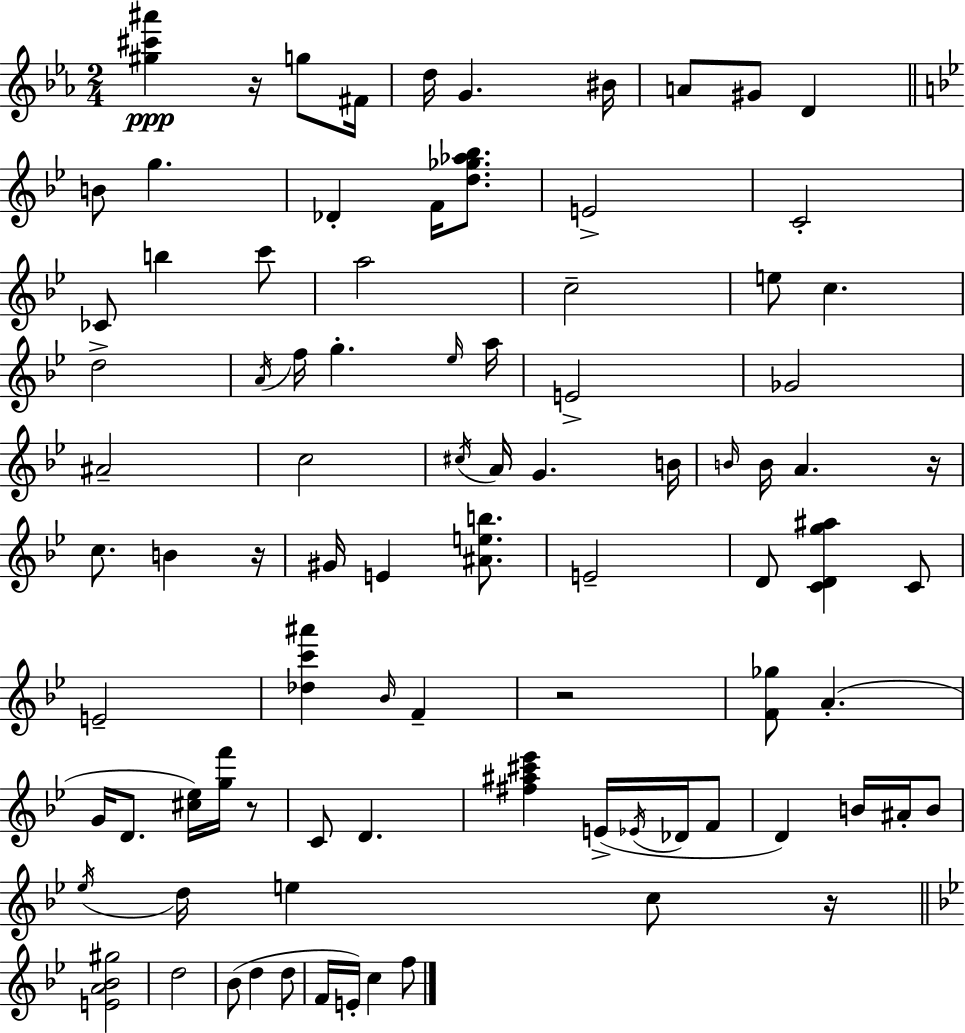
{
  \clef treble
  \numericTimeSignature
  \time 2/4
  \key ees \major
  <gis'' cis''' ais'''>4\ppp r16 g''8 fis'16 | d''16 g'4. bis'16 | a'8 gis'8 d'4 | \bar "||" \break \key bes \major b'8 g''4. | des'4-. f'16 <d'' ges'' aes'' bes''>8. | e'2-> | c'2-. | \break ces'8 b''4 c'''8 | a''2 | c''2-- | e''8 c''4. | \break d''2-> | \acciaccatura { a'16 } f''16 g''4.-. \grace { ees''16 } a''16 | e'2-> | ges'2 | \break ais'2-- | c''2 | \acciaccatura { cis''16 } a'16 g'4. b'16 | \grace { b'16 } b'16 a'4. r16 | \break c''8. b'4 r16 | gis'16 e'4 <ais' e'' b''>8. | e'2-- | d'8 <c' d' g'' ais''>4 c'8 | \break e'2-- | <des'' c''' ais'''>4 \grace { bes'16 } f'4-- | r2 | <f' ges''>8 a'4.-.( | \break g'16 d'8. <cis'' ees''>16) <g'' f'''>16 r8 | c'8 d'4. | <fis'' ais'' cis''' ees'''>4 e'16->( \acciaccatura { ees'16 } des'16 f'8 | d'4) b'16 ais'16-. b'8 | \break \acciaccatura { ees''16 } d''16 e''4 c''8 r16 | \bar "||" \break \key g \minor <e' a' bes' gis''>2 | d''2 | bes'8( d''4 d''8 | f'16 e'16-.) c''4 f''8 | \break \bar "|."
}